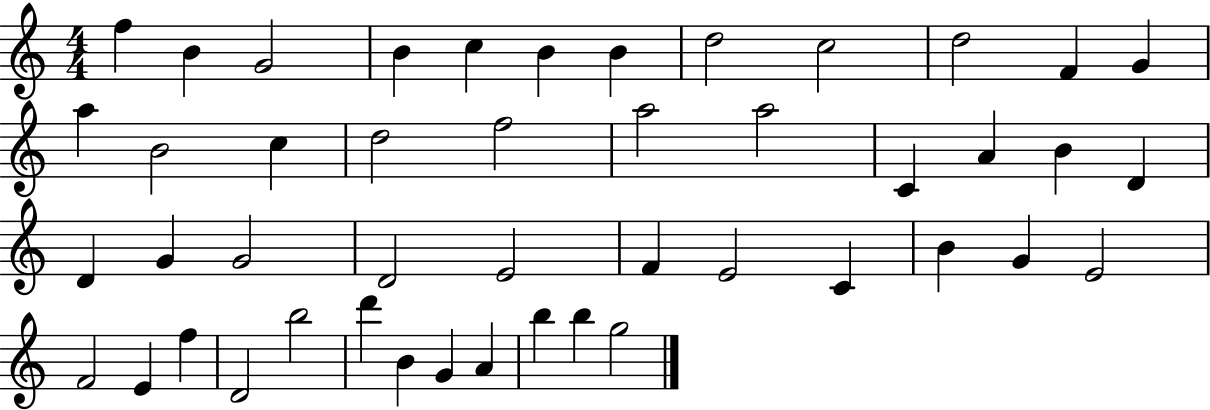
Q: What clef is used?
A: treble